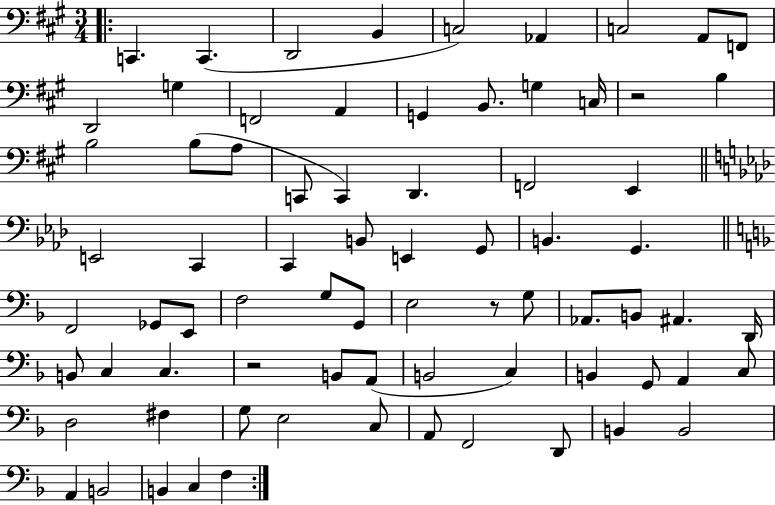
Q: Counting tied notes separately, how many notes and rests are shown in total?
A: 75